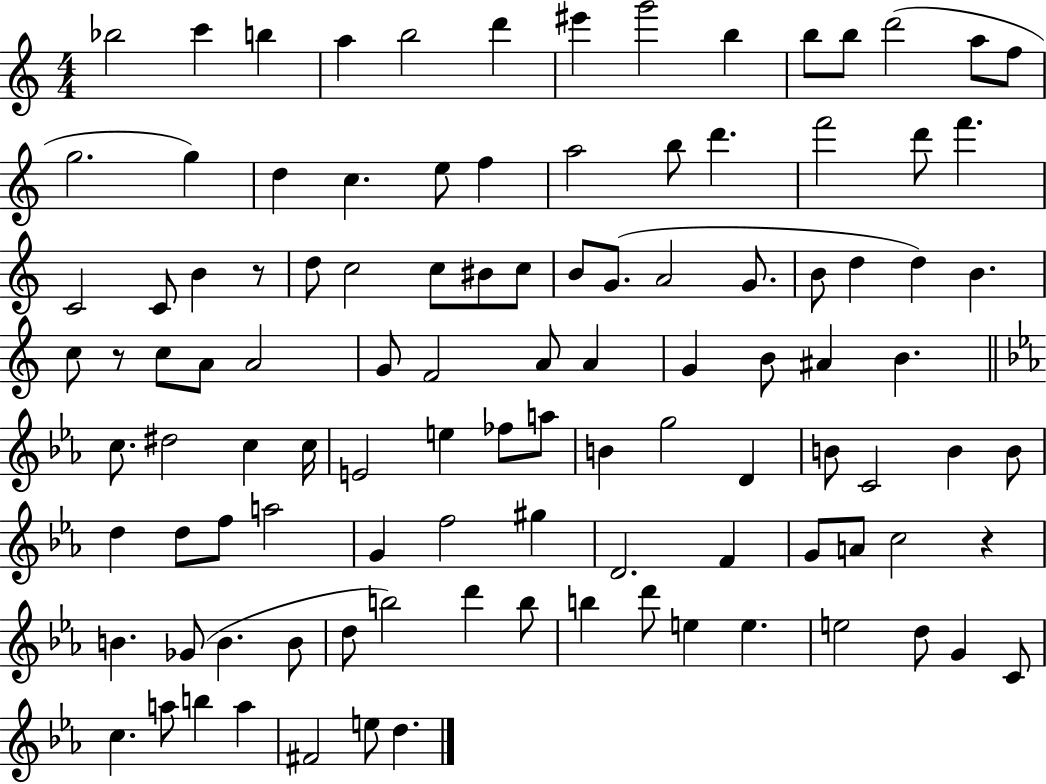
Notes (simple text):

Bb5/h C6/q B5/q A5/q B5/h D6/q E#6/q G6/h B5/q B5/e B5/e D6/h A5/e F5/e G5/h. G5/q D5/q C5/q. E5/e F5/q A5/h B5/e D6/q. F6/h D6/e F6/q. C4/h C4/e B4/q R/e D5/e C5/h C5/e B#4/e C5/e B4/e G4/e. A4/h G4/e. B4/e D5/q D5/q B4/q. C5/e R/e C5/e A4/e A4/h G4/e F4/h A4/e A4/q G4/q B4/e A#4/q B4/q. C5/e. D#5/h C5/q C5/s E4/h E5/q Fb5/e A5/e B4/q G5/h D4/q B4/e C4/h B4/q B4/e D5/q D5/e F5/e A5/h G4/q F5/h G#5/q D4/h. F4/q G4/e A4/e C5/h R/q B4/q. Gb4/e B4/q. B4/e D5/e B5/h D6/q B5/e B5/q D6/e E5/q E5/q. E5/h D5/e G4/q C4/e C5/q. A5/e B5/q A5/q F#4/h E5/e D5/q.